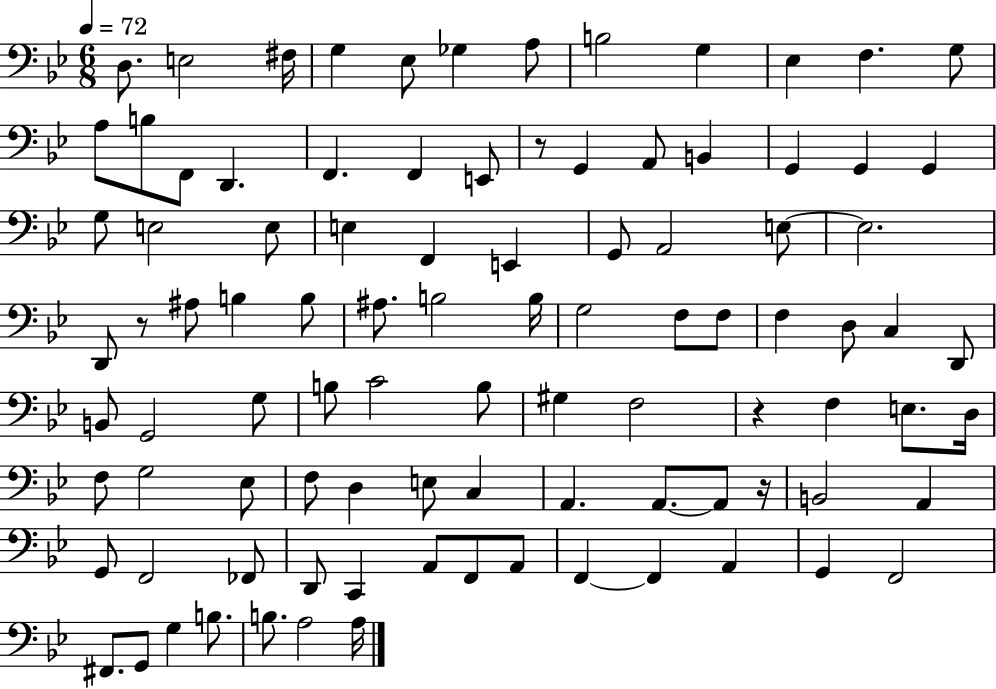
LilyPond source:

{
  \clef bass
  \numericTimeSignature
  \time 6/8
  \key bes \major
  \tempo 4 = 72
  d8. e2 fis16 | g4 ees8 ges4 a8 | b2 g4 | ees4 f4. g8 | \break a8 b8 f,8 d,4. | f,4. f,4 e,8 | r8 g,4 a,8 b,4 | g,4 g,4 g,4 | \break g8 e2 e8 | e4 f,4 e,4 | g,8 a,2 e8~ | e2. | \break d,8 r8 ais8 b4 b8 | ais8. b2 b16 | g2 f8 f8 | f4 d8 c4 d,8 | \break b,8 g,2 g8 | b8 c'2 b8 | gis4 f2 | r4 f4 e8. d16 | \break f8 g2 ees8 | f8 d4 e8 c4 | a,4. a,8.~ a,8 r16 | b,2 a,4 | \break g,8 f,2 fes,8 | d,8 c,4 a,8 f,8 a,8 | f,4~ f,4 a,4 | g,4 f,2 | \break fis,8. g,8 g4 b8. | b8. a2 a16 | \bar "|."
}